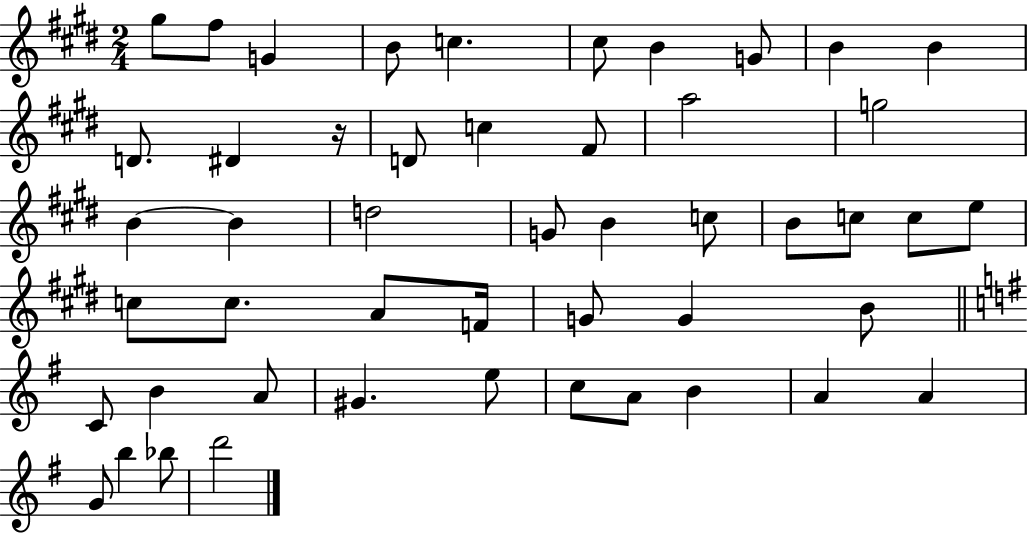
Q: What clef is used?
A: treble